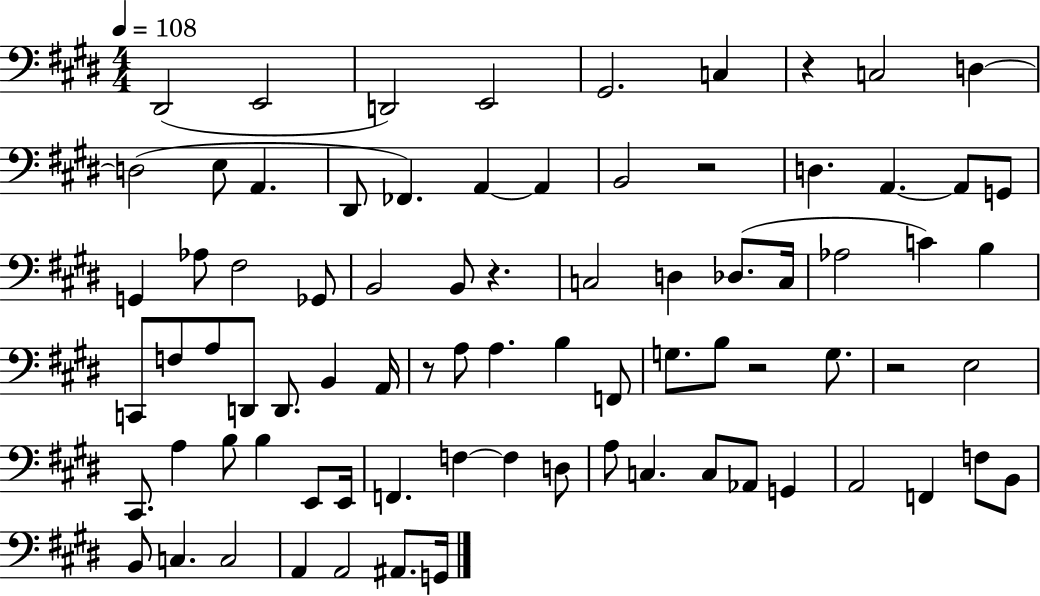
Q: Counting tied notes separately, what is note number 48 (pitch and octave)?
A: E3